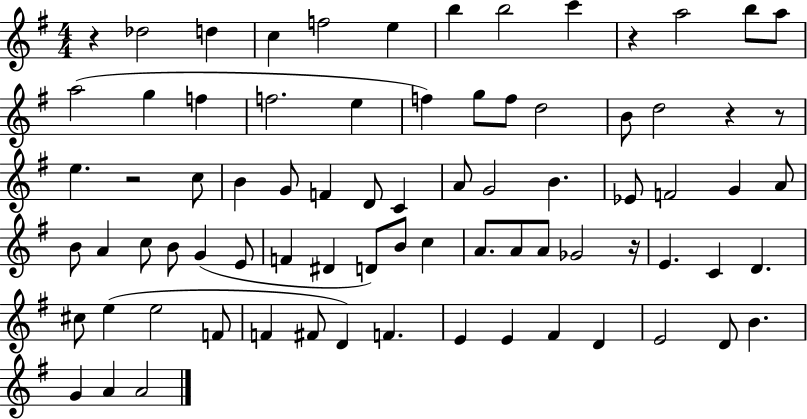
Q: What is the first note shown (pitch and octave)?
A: Db5